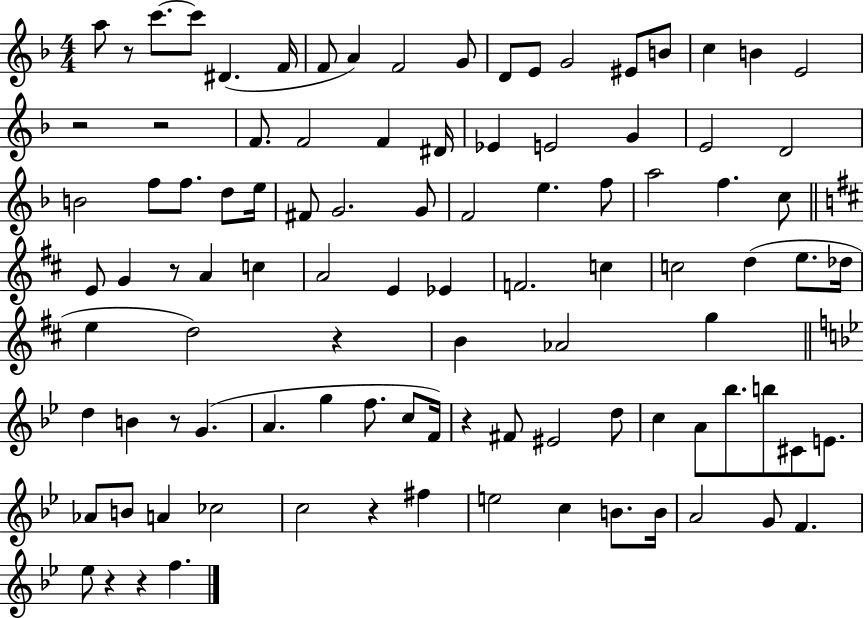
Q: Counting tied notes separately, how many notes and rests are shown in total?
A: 100